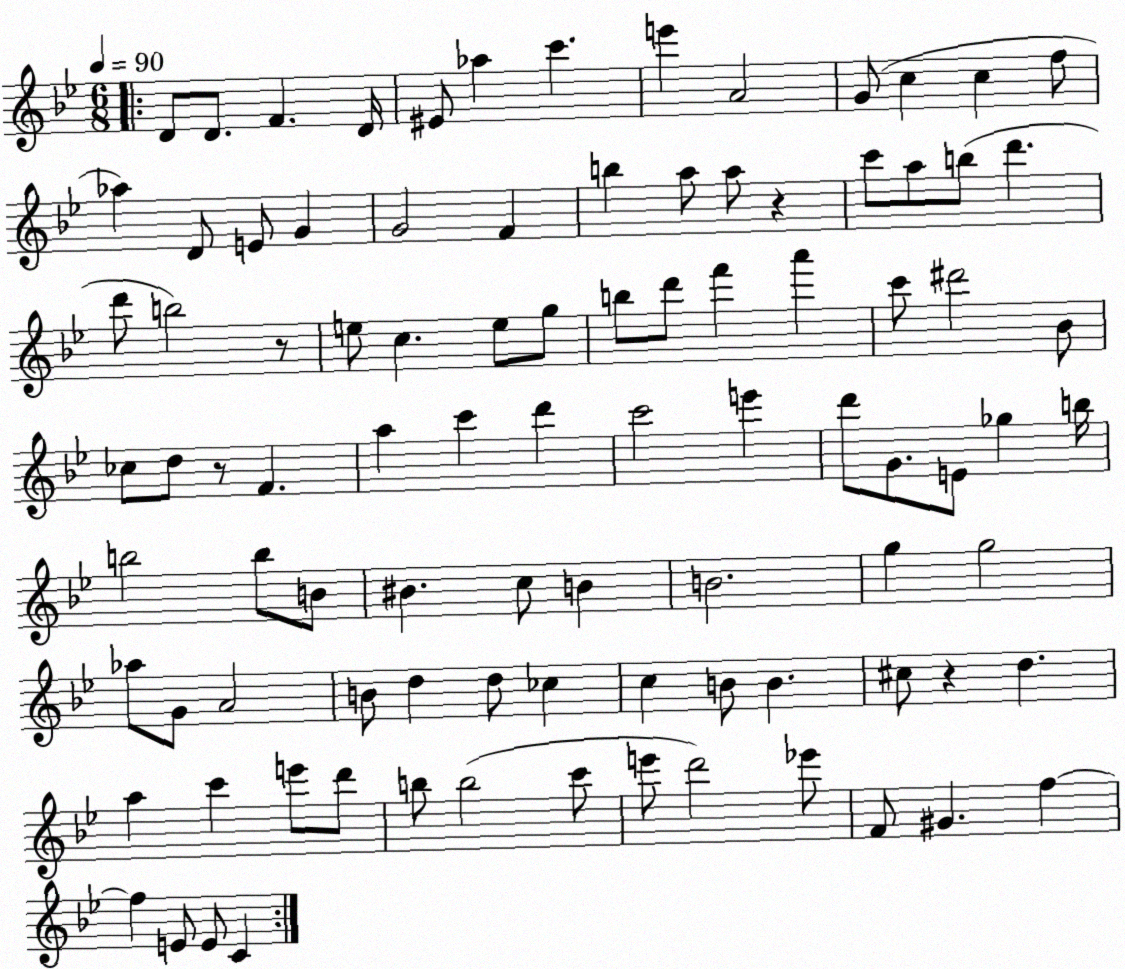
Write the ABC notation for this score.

X:1
T:
M:6/8
L:1/8
Q:1/4=90
K:Bb
|: D D3/2 F3 D/2 | ^E _a2 c'3 | =e'2 A4 | (G c2 c2 f |
_a2) D =E G2 | G4 F2 | =b2 a a z2 | c' a (=b d'3 |
d' =b4) z | =e c3 =e g | =b d' f'2 a'2 | c' ^d'4 B |
_c d z F3 | a2 c'2 d'2 | c'4 =e'2 | d' G3/2 =E _g2 =b/2 |
=b4 =b =B | ^B3 c =B2 | =B6 | g2 g4 |
_a G =A4 | =B d2 d _c2 | c2 =B =B3 | ^c z2 d3 |
a2 c'2 =e' d' | =b (=b4 c' | =e' d'4) _e' | F ^G3 f2- |
f2 =E =E C2 :|